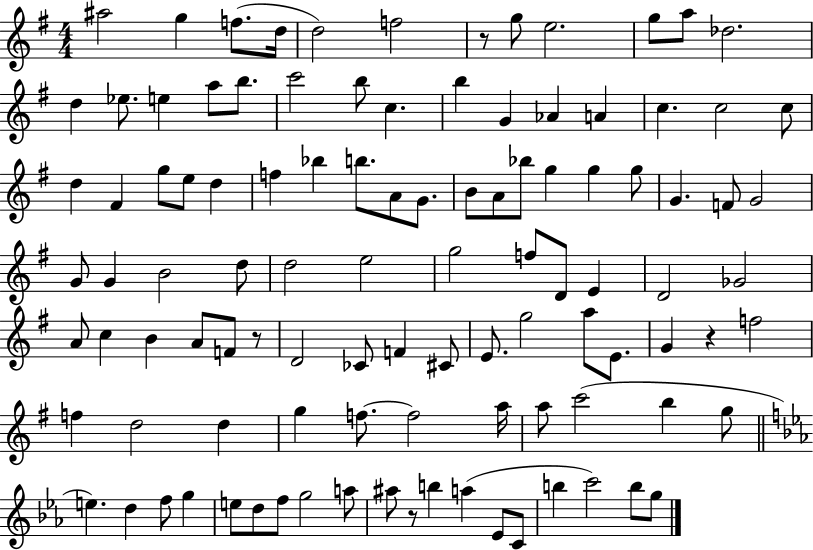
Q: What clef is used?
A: treble